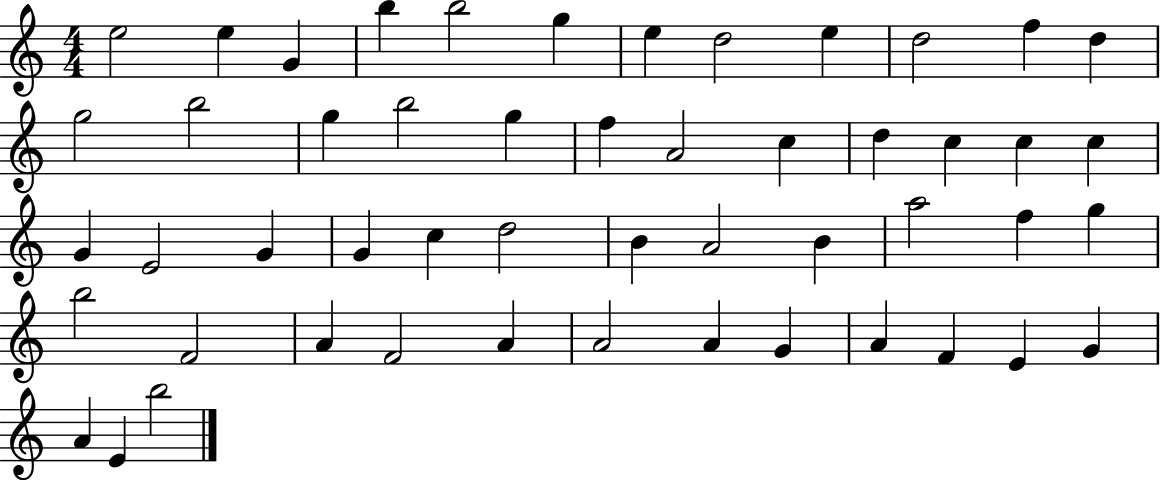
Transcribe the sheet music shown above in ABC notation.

X:1
T:
M:4/4
L:1/8
K:C
e4 e2 G2 | b2 b4 g2 | e2 d4 e2 | d4 f2 d2 |
g4 b4 | g2 b4 g2 | f2 A4 c2 | d2 c2 c2 c2 |
G2 E4 G2 | G2 c2 d4 | B2 A4 B2 | a4 f2 g2 |
b4 F4 | A2 F4 A2 | A4 A2 G2 | A2 F2 E2 G2 |
A2 E2 b4 |]